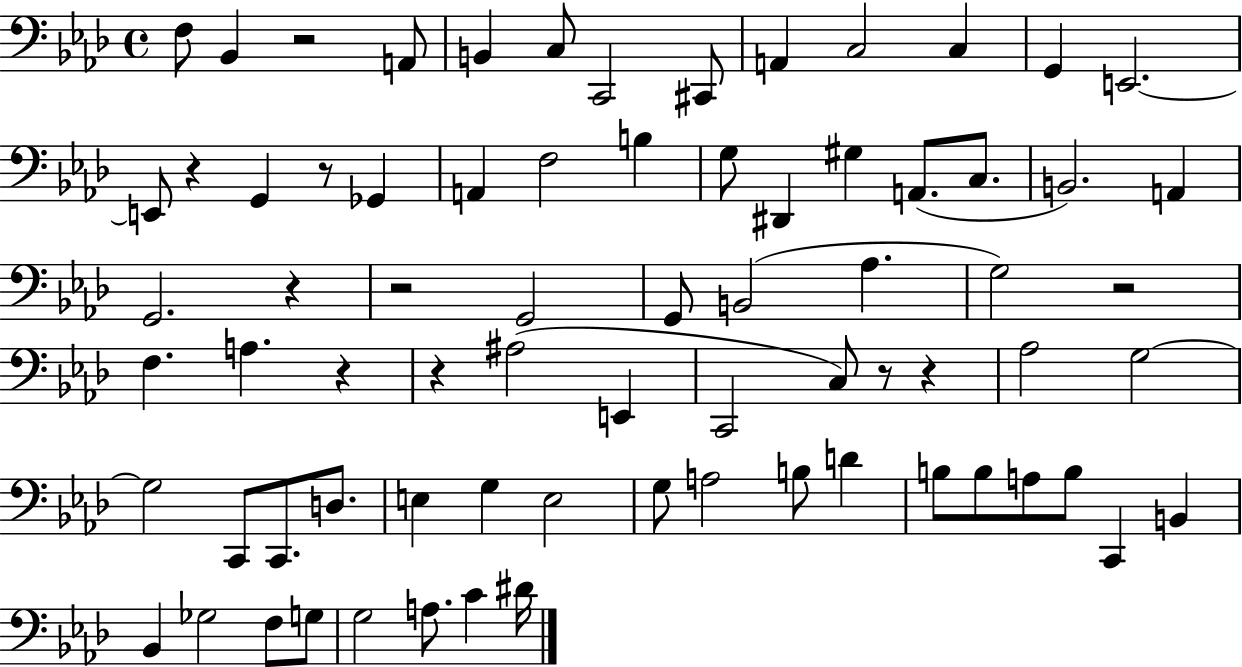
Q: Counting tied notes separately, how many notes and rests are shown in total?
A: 74